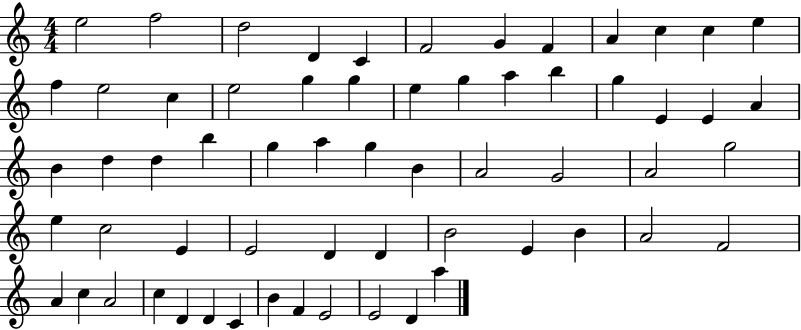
X:1
T:
M:4/4
L:1/8
K:C
e4 f4 | d4 D2 C2 | F4 G2 F2 | A2 c2 c2 e2 |
f2 e4 c2 | e4 g2 g2 | e2 g2 a2 b2 | g2 E2 E2 A2 |
B2 d2 d2 b2 | g2 a2 g2 B2 | A4 G4 | A4 g4 |
e2 c4 E2 | E4 D2 D2 | B4 E2 B2 | A4 F4 |
A2 c2 A4 | c2 D2 D2 C2 | B2 F2 E4 | E4 D2 a2 |]